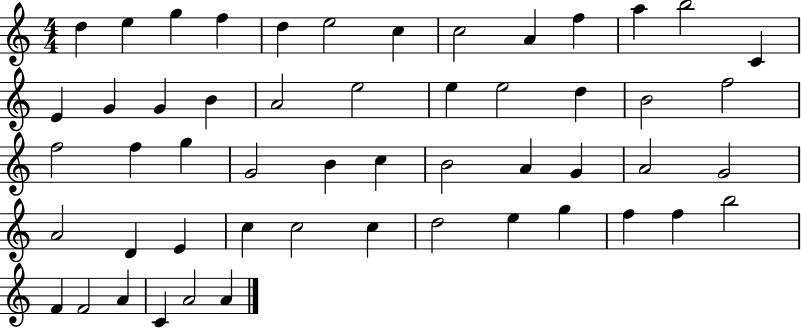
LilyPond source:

{
  \clef treble
  \numericTimeSignature
  \time 4/4
  \key c \major
  d''4 e''4 g''4 f''4 | d''4 e''2 c''4 | c''2 a'4 f''4 | a''4 b''2 c'4 | \break e'4 g'4 g'4 b'4 | a'2 e''2 | e''4 e''2 d''4 | b'2 f''2 | \break f''2 f''4 g''4 | g'2 b'4 c''4 | b'2 a'4 g'4 | a'2 g'2 | \break a'2 d'4 e'4 | c''4 c''2 c''4 | d''2 e''4 g''4 | f''4 f''4 b''2 | \break f'4 f'2 a'4 | c'4 a'2 a'4 | \bar "|."
}